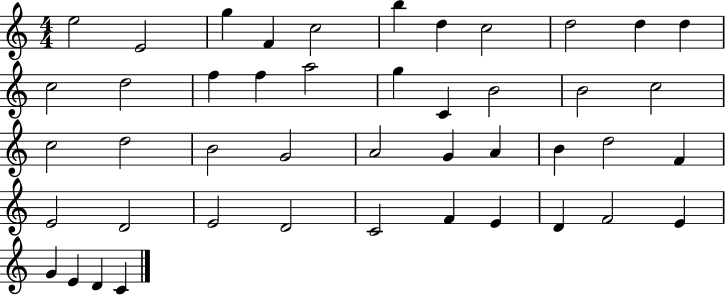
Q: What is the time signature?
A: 4/4